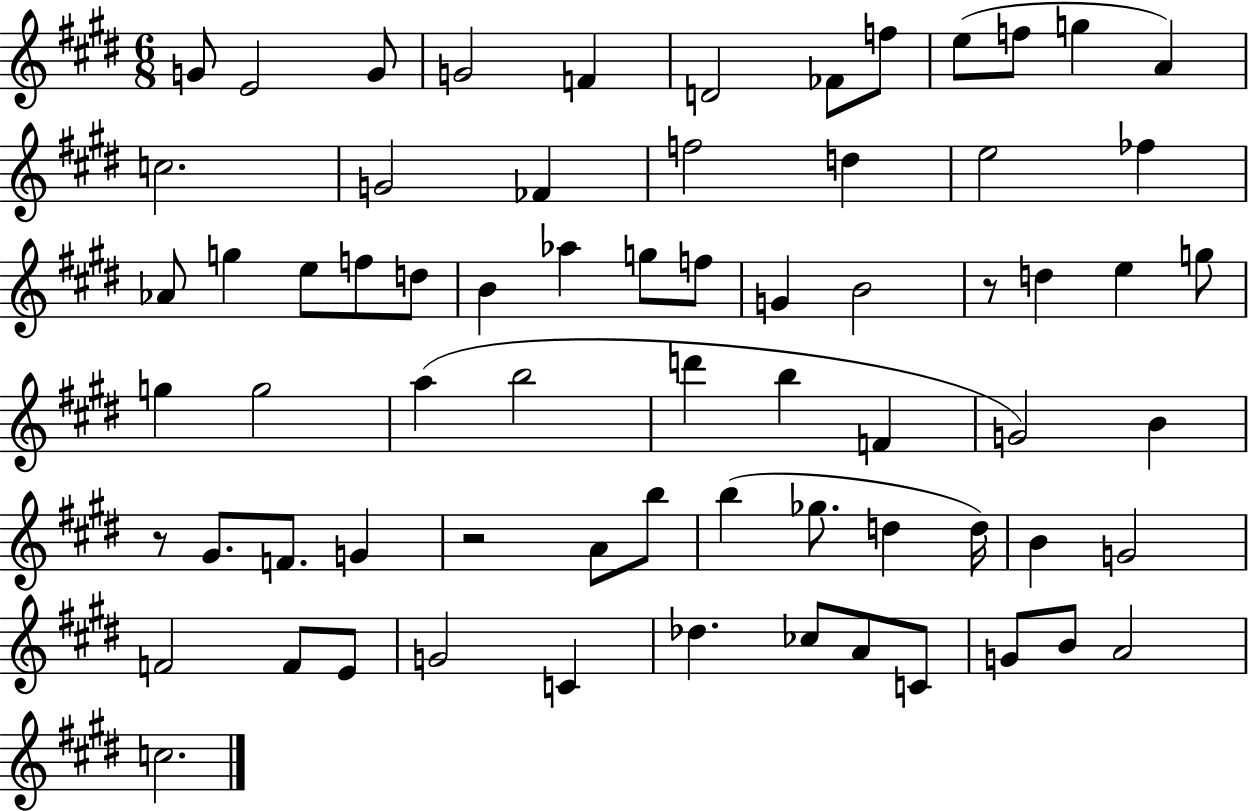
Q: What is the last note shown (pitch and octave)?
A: C5